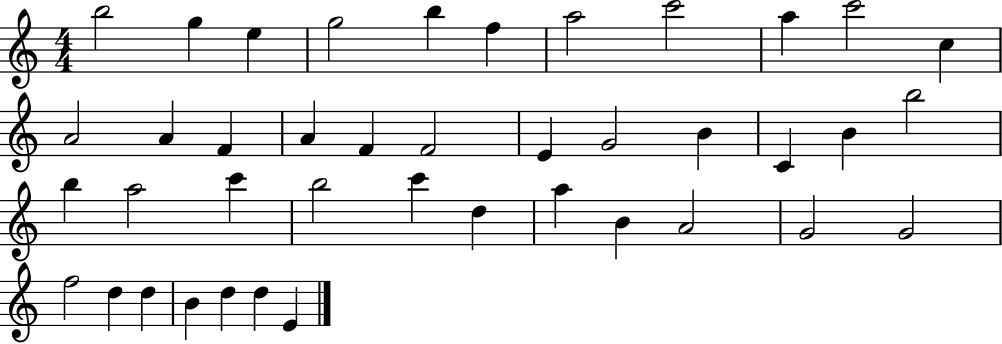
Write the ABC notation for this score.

X:1
T:
M:4/4
L:1/8
K:C
b4 g2 e2 | g4 b2 f2 | a4 c'4 | a2 c'4 c2 |
A4 A2 F2 | A2 F2 F4 | E2 G4 B2 | C2 B2 b4 |
b2 a4 c'2 | b4 c'2 d2 | a2 B2 A4 | G4 G4 |
f4 d2 d2 | B2 d2 d2 E2 |]